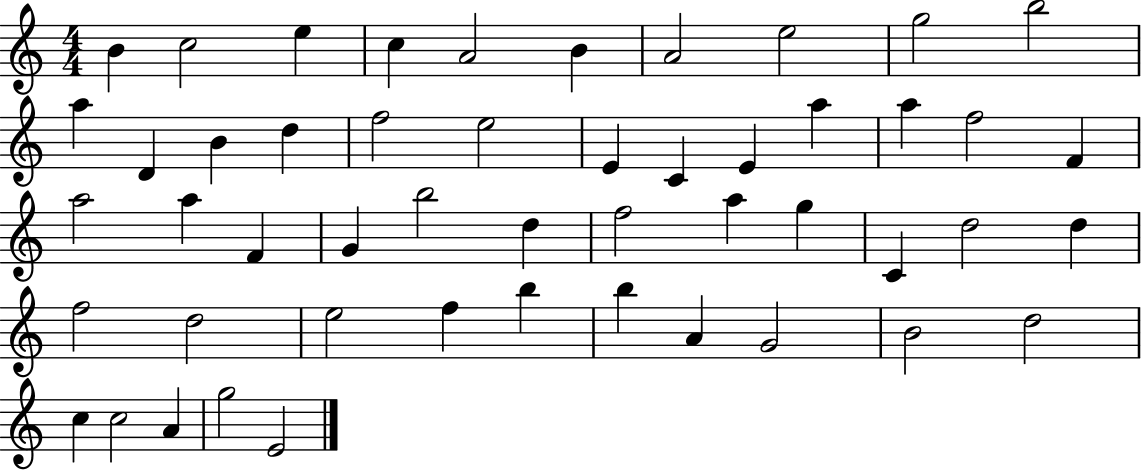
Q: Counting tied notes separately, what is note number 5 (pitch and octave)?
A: A4